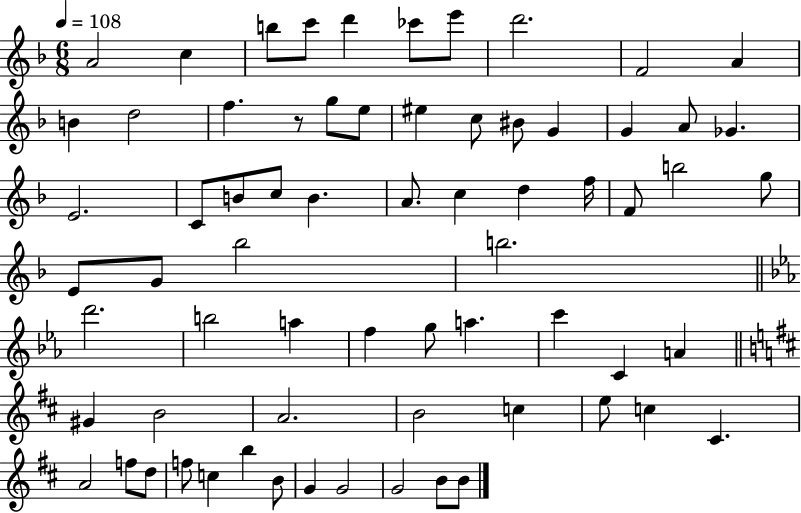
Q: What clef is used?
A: treble